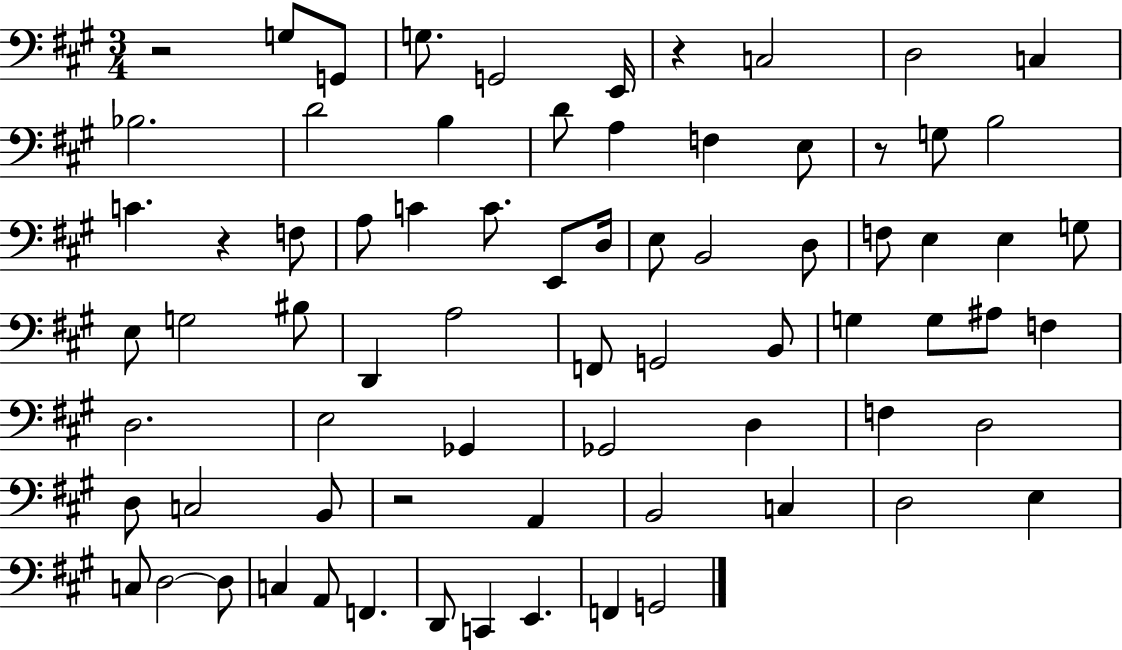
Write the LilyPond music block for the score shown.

{
  \clef bass
  \numericTimeSignature
  \time 3/4
  \key a \major
  r2 g8 g,8 | g8. g,2 e,16 | r4 c2 | d2 c4 | \break bes2. | d'2 b4 | d'8 a4 f4 e8 | r8 g8 b2 | \break c'4. r4 f8 | a8 c'4 c'8. e,8 d16 | e8 b,2 d8 | f8 e4 e4 g8 | \break e8 g2 bis8 | d,4 a2 | f,8 g,2 b,8 | g4 g8 ais8 f4 | \break d2. | e2 ges,4 | ges,2 d4 | f4 d2 | \break d8 c2 b,8 | r2 a,4 | b,2 c4 | d2 e4 | \break c8 d2~ d8 | c4 a,8 f,4. | d,8 c,4 e,4. | f,4 g,2 | \break \bar "|."
}